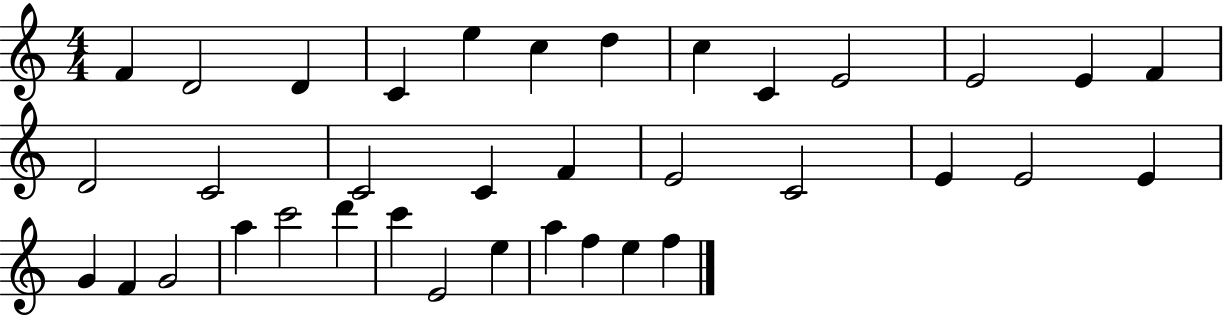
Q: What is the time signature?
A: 4/4